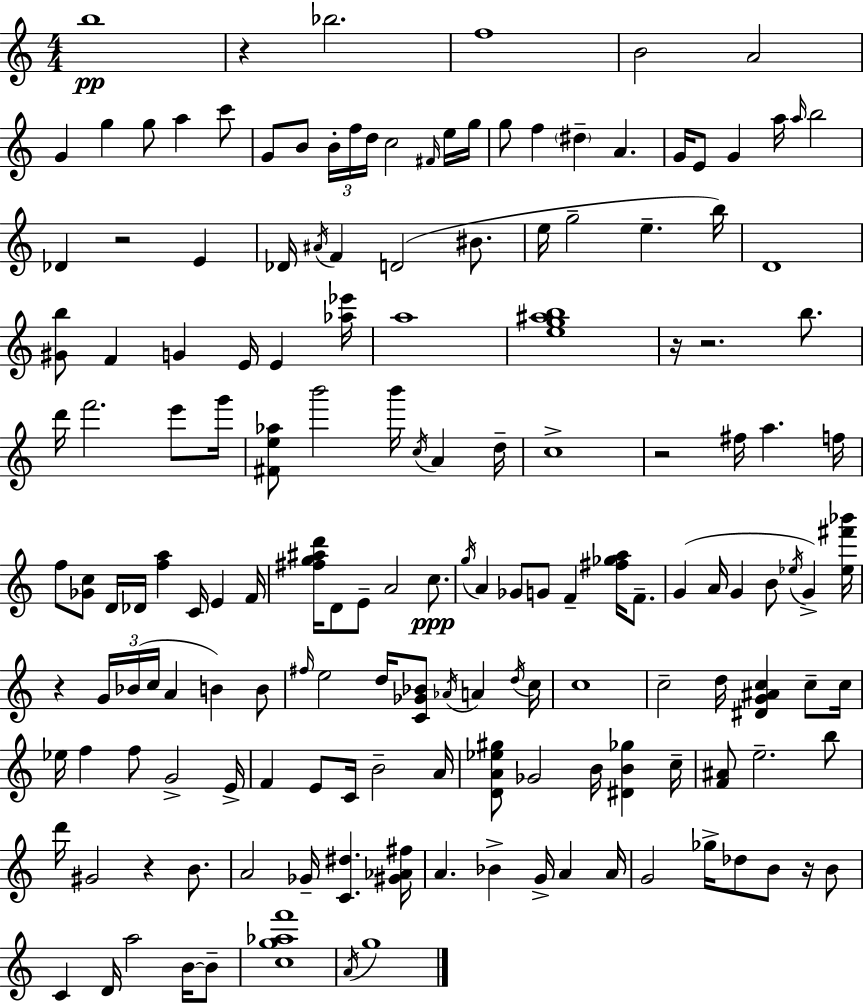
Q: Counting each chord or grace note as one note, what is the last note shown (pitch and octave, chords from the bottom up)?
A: G5